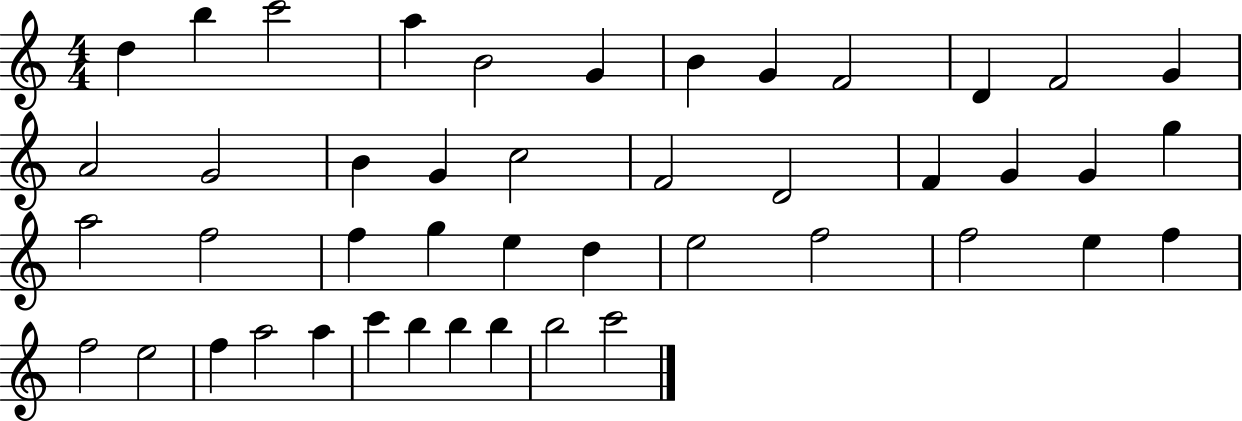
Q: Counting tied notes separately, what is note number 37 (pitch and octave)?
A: F5